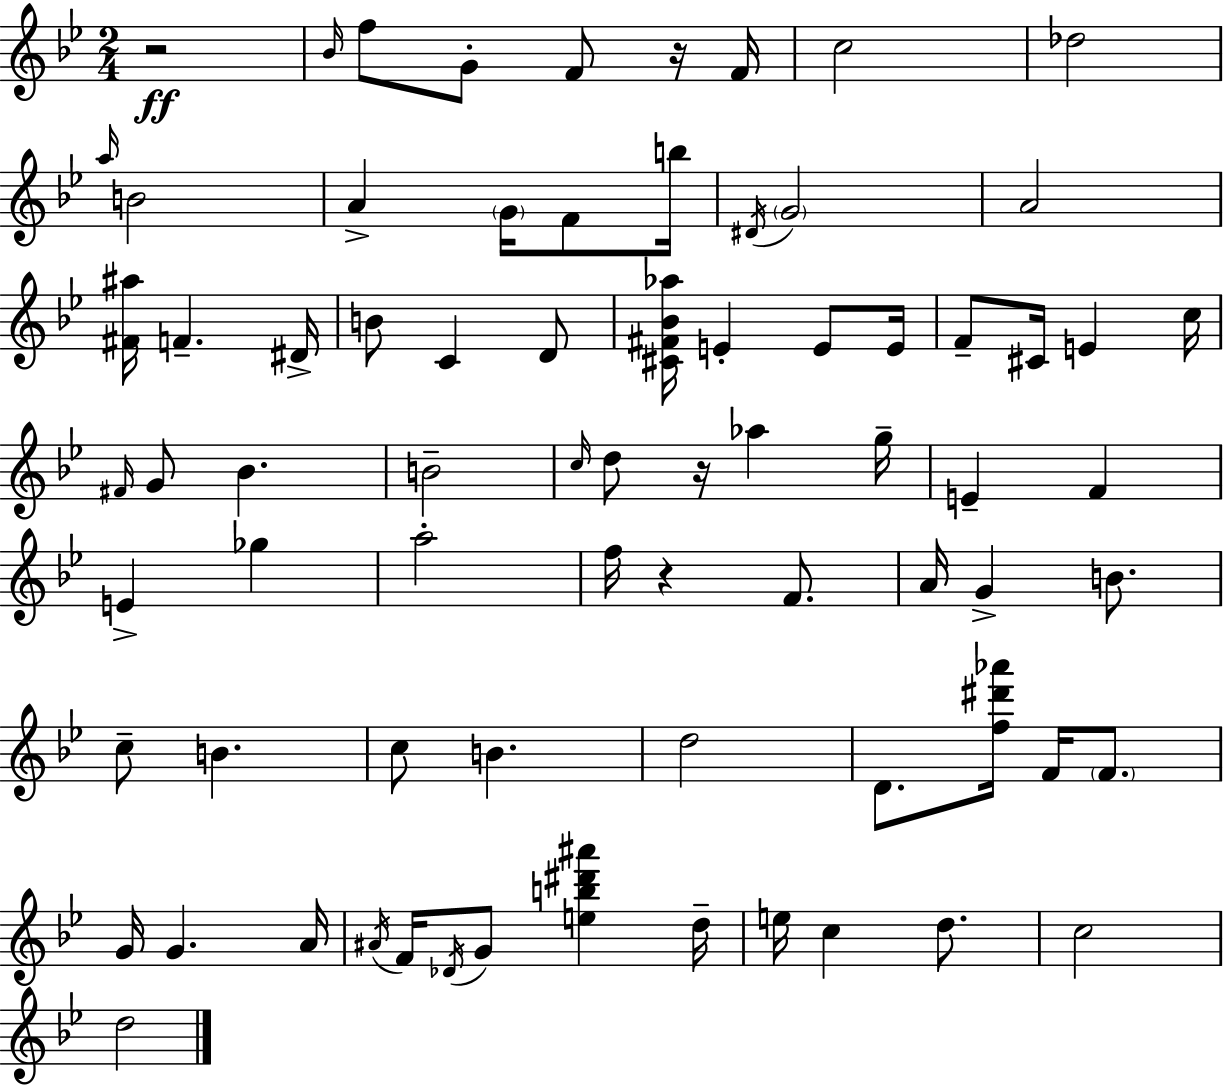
{
  \clef treble
  \numericTimeSignature
  \time 2/4
  \key g \minor
  r2\ff | \grace { bes'16 } f''8 g'8-. f'8 r16 f'16 | c''2 | des''2 | \break \grace { a''16 } b'2 | a'4-> \parenthesize g'16 f'8 b''16 | \acciaccatura { dis'16 } \parenthesize g'2 | a'2 | \break <fis' ais''>16 f'4.-- dis'16-> | b'8 c'4 d'8 | <cis' fis' bes' aes''>16 e'4-. e'8 e'16 | f'8-- cis'16 e'4 c''16 | \break \grace { fis'16 } g'8 bes'4. | b'2-- | \grace { c''16 } d''8 r16 aes''4 g''16-- | e'4-- f'4 | \break e'4-> ges''4 | a''2-. | f''16 r4 f'8. | a'16 g'4-> b'8. | \break c''8-- b'4. | c''8 b'4. | d''2 | d'8. <f'' dis''' aes'''>16 f'16 \parenthesize f'8. | \break g'16 g'4. a'16 | \acciaccatura { ais'16 } f'16 \acciaccatura { des'16 } g'8 <e'' b'' dis''' ais'''>4 d''16-- | e''16 c''4 d''8. | c''2 | \break d''2 | \bar "|."
}